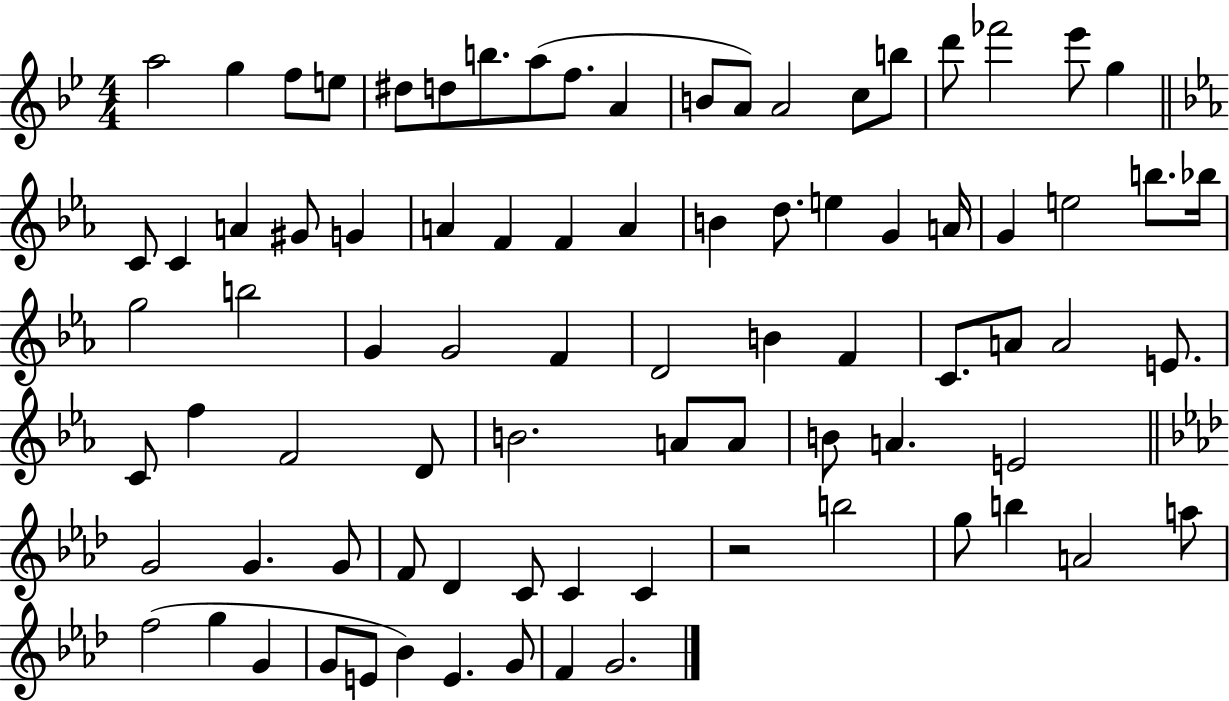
A5/h G5/q F5/e E5/e D#5/e D5/e B5/e. A5/e F5/e. A4/q B4/e A4/e A4/h C5/e B5/e D6/e Fb6/h Eb6/e G5/q C4/e C4/q A4/q G#4/e G4/q A4/q F4/q F4/q A4/q B4/q D5/e. E5/q G4/q A4/s G4/q E5/h B5/e. Bb5/s G5/h B5/h G4/q G4/h F4/q D4/h B4/q F4/q C4/e. A4/e A4/h E4/e. C4/e F5/q F4/h D4/e B4/h. A4/e A4/e B4/e A4/q. E4/h G4/h G4/q. G4/e F4/e Db4/q C4/e C4/q C4/q R/h B5/h G5/e B5/q A4/h A5/e F5/h G5/q G4/q G4/e E4/e Bb4/q E4/q. G4/e F4/q G4/h.